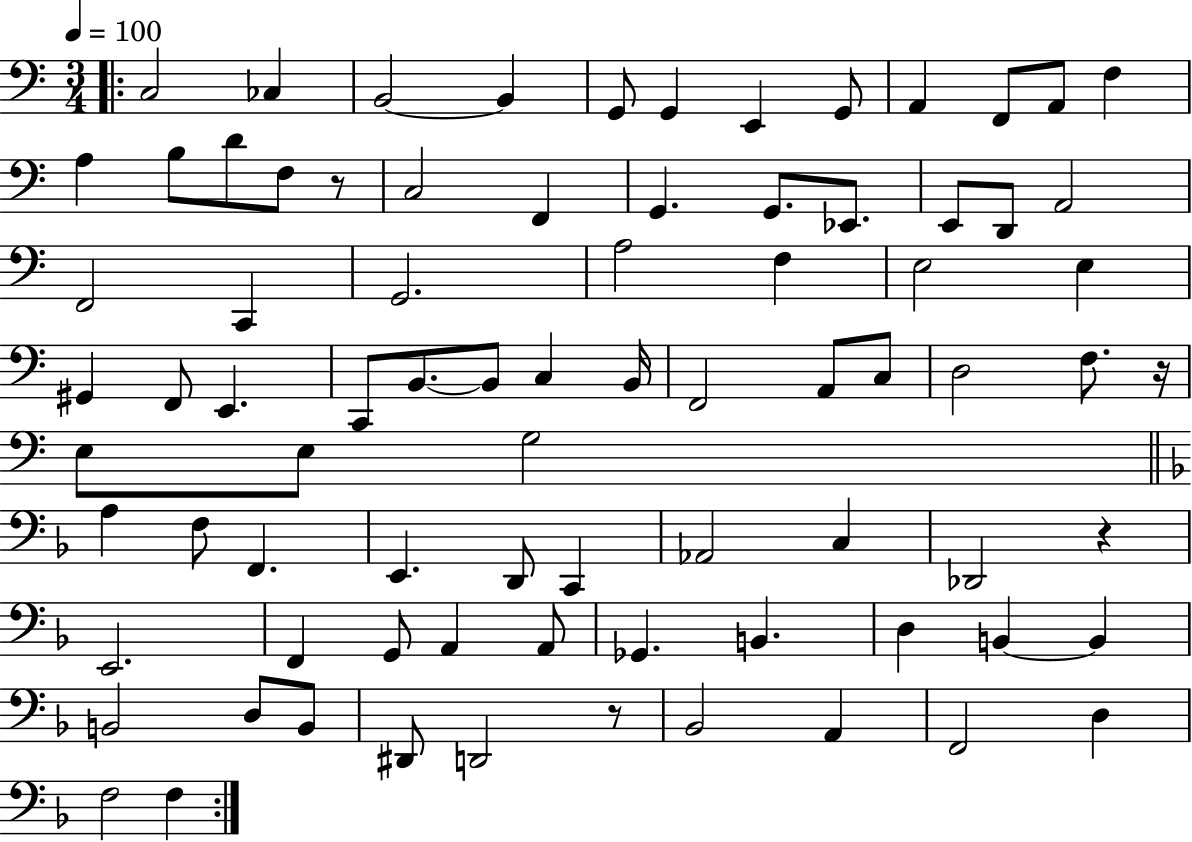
X:1
T:
M:3/4
L:1/8
Q:1/4=100
K:C clef=bass
|: C,4 _C,2 | B,,4- B,,2 | G,, G,,2 E,,2 G,, | A,,2 F,, A,, F,2 |
A,2 B, D F, z | C,4 F,,2 | G,,3 G,,3/2 _E,,3/2 | E,, D,, A,,4 |
F,,4 C,,2 | G,,6 | A,4 F,2 | E,4 E,2 |
^G,,2 F,, E,,3 | C,, B,,3/2- B,, C,2 B,,/2 | F,,4 A,, C, | D,4 F,3/2 z/2 |
E, E, G,4 ||
K:F clef=bass
A,2 F, F,,3 | E,,3 D,, C,,2 | _A,,4 C,2 | _D,,4 z2 |
E,,6 | F,,2 G,, A,,2 A,, | _G,,3 =B,,3 | D,2 =B,,2- =B,,2 |
=B,,4 D, =B,, | ^D,, =D,,4 z | B,,4 A,,2 | F,,4 D,2 |
F,4 F,2 :|